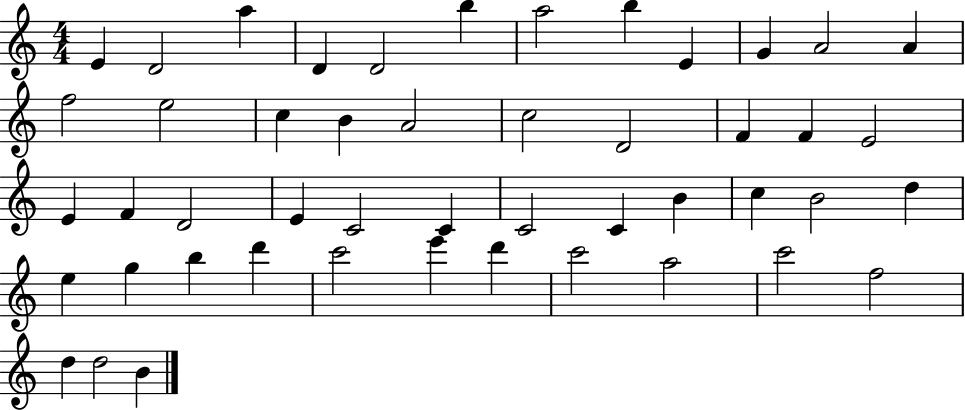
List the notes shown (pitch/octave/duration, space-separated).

E4/q D4/h A5/q D4/q D4/h B5/q A5/h B5/q E4/q G4/q A4/h A4/q F5/h E5/h C5/q B4/q A4/h C5/h D4/h F4/q F4/q E4/h E4/q F4/q D4/h E4/q C4/h C4/q C4/h C4/q B4/q C5/q B4/h D5/q E5/q G5/q B5/q D6/q C6/h E6/q D6/q C6/h A5/h C6/h F5/h D5/q D5/h B4/q